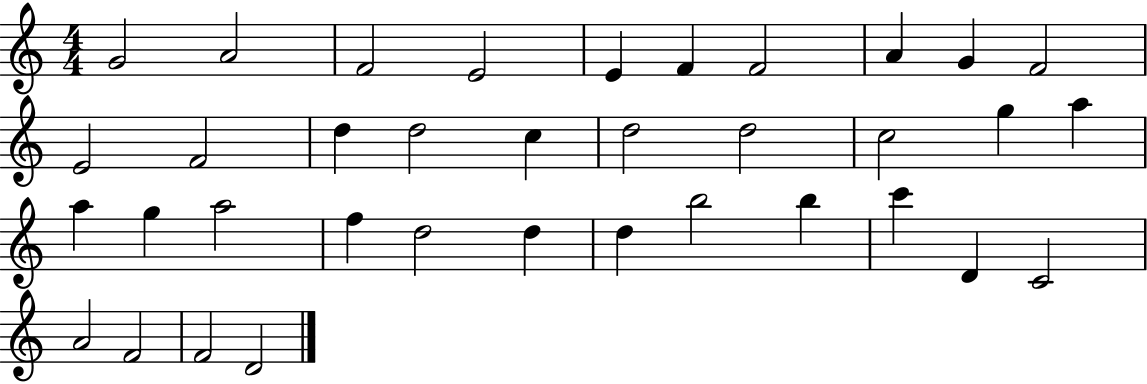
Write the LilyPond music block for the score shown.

{
  \clef treble
  \numericTimeSignature
  \time 4/4
  \key c \major
  g'2 a'2 | f'2 e'2 | e'4 f'4 f'2 | a'4 g'4 f'2 | \break e'2 f'2 | d''4 d''2 c''4 | d''2 d''2 | c''2 g''4 a''4 | \break a''4 g''4 a''2 | f''4 d''2 d''4 | d''4 b''2 b''4 | c'''4 d'4 c'2 | \break a'2 f'2 | f'2 d'2 | \bar "|."
}